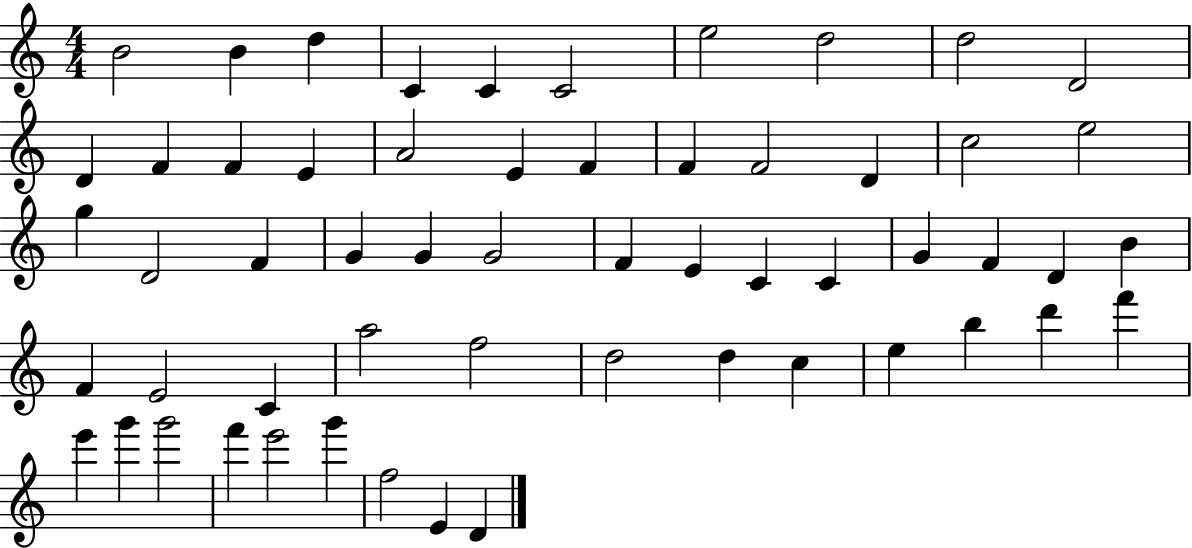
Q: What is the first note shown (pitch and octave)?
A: B4